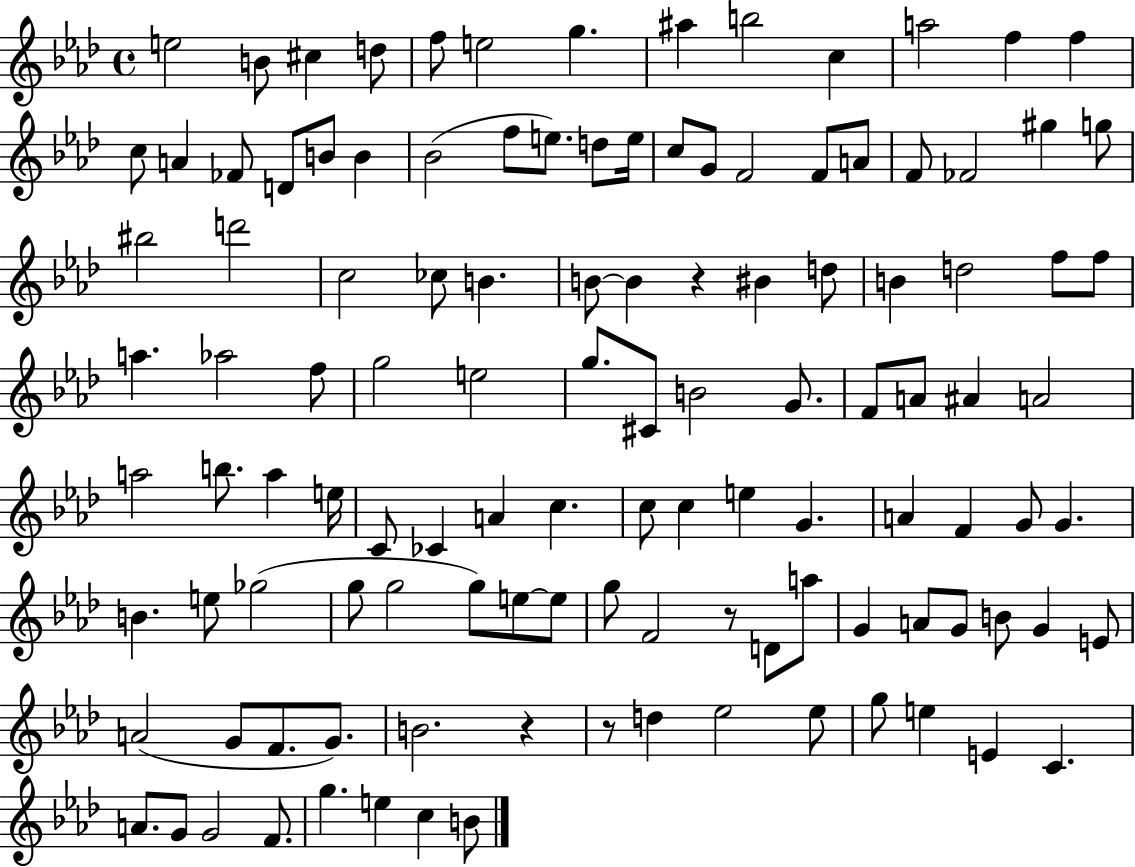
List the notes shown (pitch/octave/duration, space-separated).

E5/h B4/e C#5/q D5/e F5/e E5/h G5/q. A#5/q B5/h C5/q A5/h F5/q F5/q C5/e A4/q Fb4/e D4/e B4/e B4/q Bb4/h F5/e E5/e. D5/e E5/s C5/e G4/e F4/h F4/e A4/e F4/e Fb4/h G#5/q G5/e B#5/h D6/h C5/h Cb5/e B4/q. B4/e B4/q R/q B#4/q D5/e B4/q D5/h F5/e F5/e A5/q. Ab5/h F5/e G5/h E5/h G5/e. C#4/e B4/h G4/e. F4/e A4/e A#4/q A4/h A5/h B5/e. A5/q E5/s C4/e Cb4/q A4/q C5/q. C5/e C5/q E5/q G4/q. A4/q F4/q G4/e G4/q. B4/q. E5/e Gb5/h G5/e G5/h G5/e E5/e E5/e G5/e F4/h R/e D4/e A5/e G4/q A4/e G4/e B4/e G4/q E4/e A4/h G4/e F4/e. G4/e. B4/h. R/q R/e D5/q Eb5/h Eb5/e G5/e E5/q E4/q C4/q. A4/e. G4/e G4/h F4/e. G5/q. E5/q C5/q B4/e